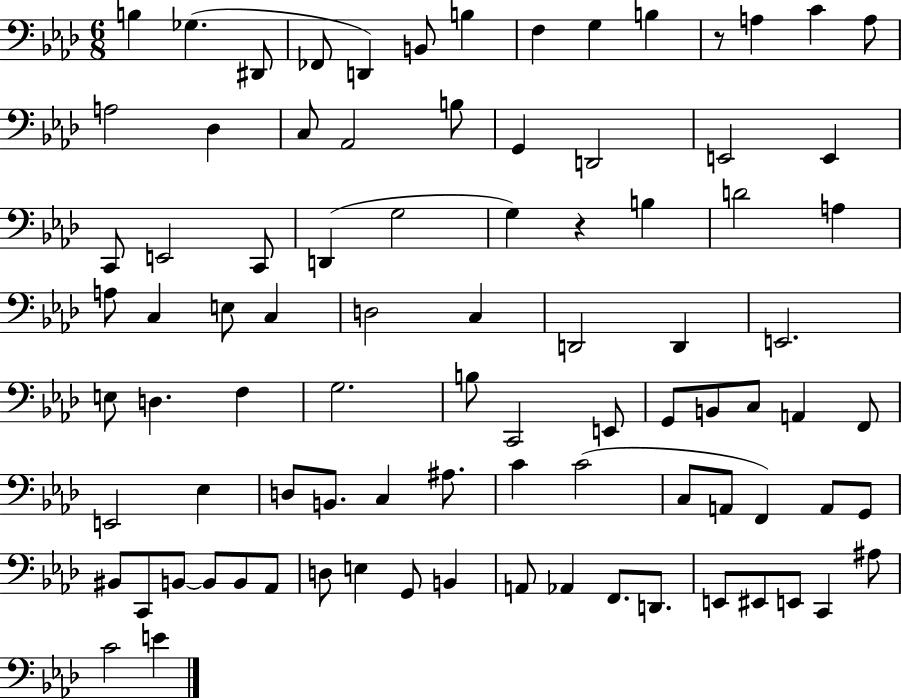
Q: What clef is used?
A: bass